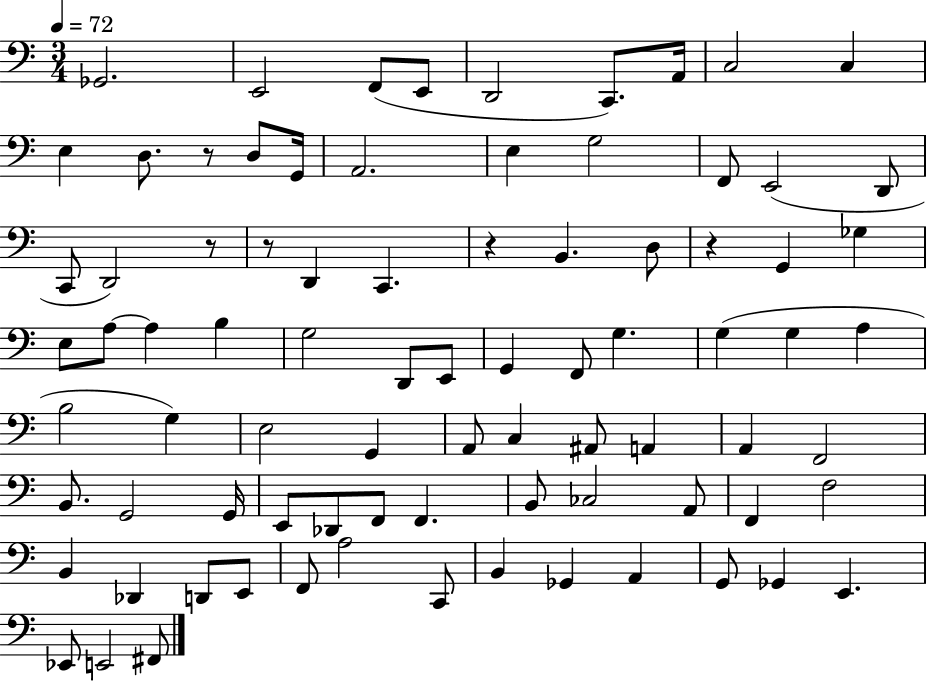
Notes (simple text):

Gb2/h. E2/h F2/e E2/e D2/h C2/e. A2/s C3/h C3/q E3/q D3/e. R/e D3/e G2/s A2/h. E3/q G3/h F2/e E2/h D2/e C2/e D2/h R/e R/e D2/q C2/q. R/q B2/q. D3/e R/q G2/q Gb3/q E3/e A3/e A3/q B3/q G3/h D2/e E2/e G2/q F2/e G3/q. G3/q G3/q A3/q B3/h G3/q E3/h G2/q A2/e C3/q A#2/e A2/q A2/q F2/h B2/e. G2/h G2/s E2/e Db2/e F2/e F2/q. B2/e Cb3/h A2/e F2/q F3/h B2/q Db2/q D2/e E2/e F2/e A3/h C2/e B2/q Gb2/q A2/q G2/e Gb2/q E2/q. Eb2/e E2/h F#2/e